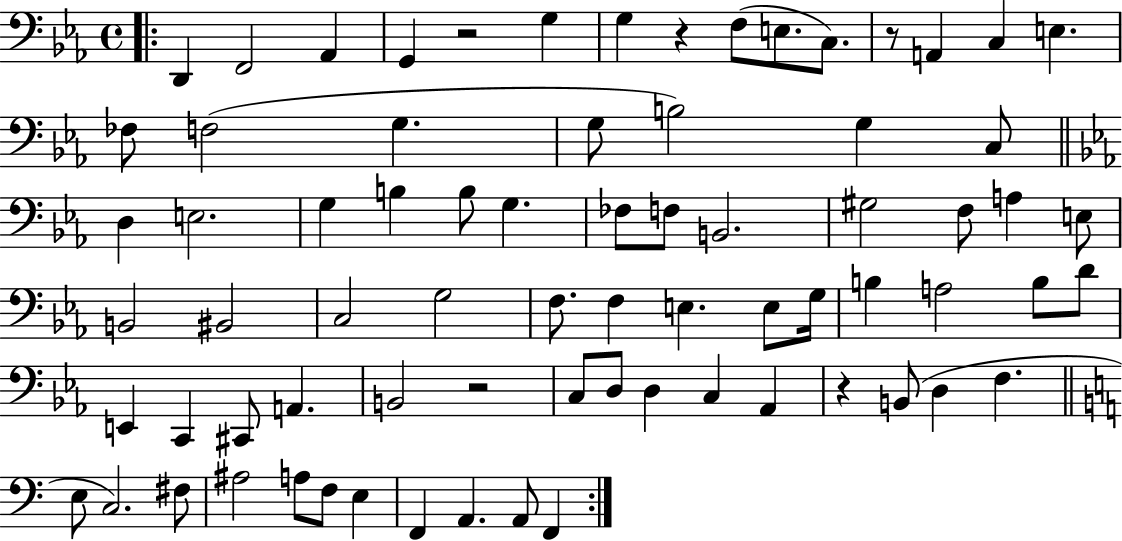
D2/q F2/h Ab2/q G2/q R/h G3/q G3/q R/q F3/e E3/e. C3/e. R/e A2/q C3/q E3/q. Fb3/e F3/h G3/q. G3/e B3/h G3/q C3/e D3/q E3/h. G3/q B3/q B3/e G3/q. Fb3/e F3/e B2/h. G#3/h F3/e A3/q E3/e B2/h B#2/h C3/h G3/h F3/e. F3/q E3/q. E3/e G3/s B3/q A3/h B3/e D4/e E2/q C2/q C#2/e A2/q. B2/h R/h C3/e D3/e D3/q C3/q Ab2/q R/q B2/e D3/q F3/q. E3/e C3/h. F#3/e A#3/h A3/e F3/e E3/q F2/q A2/q. A2/e F2/q